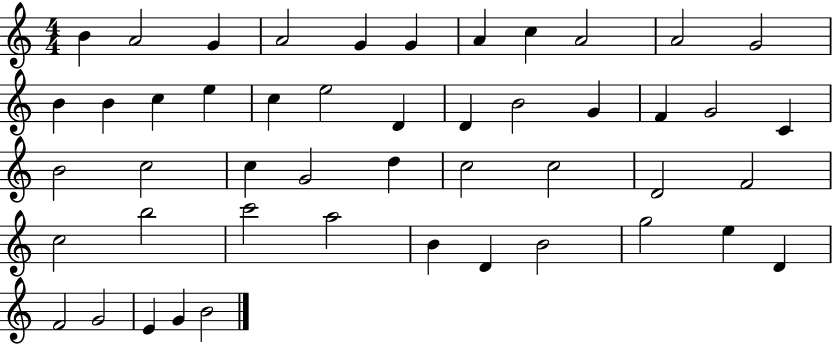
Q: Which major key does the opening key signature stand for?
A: C major